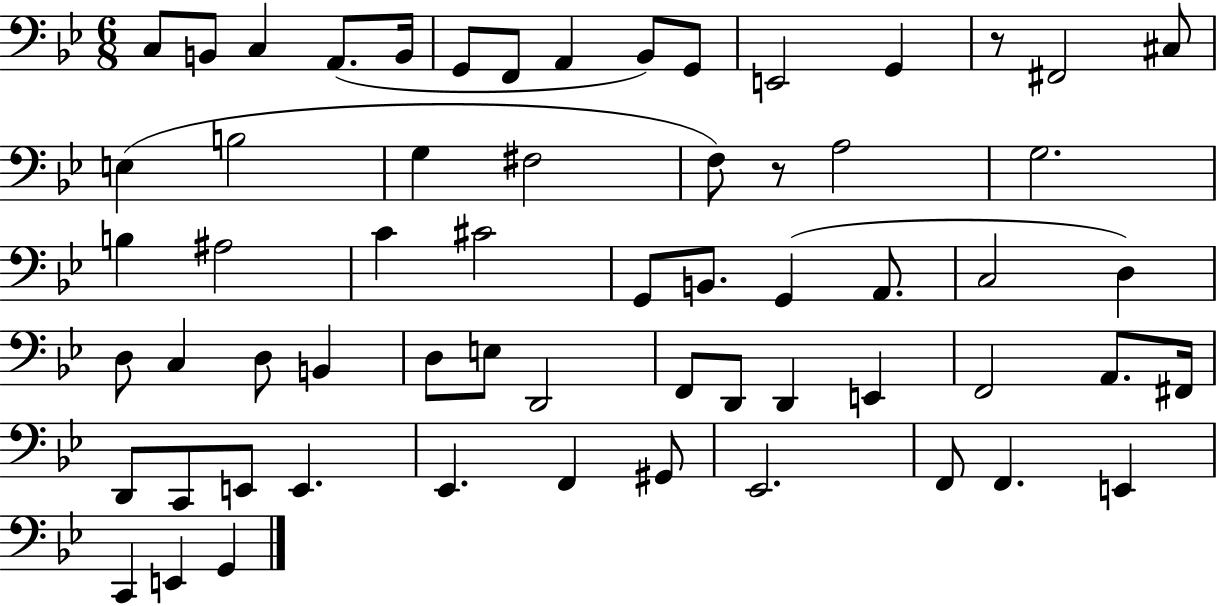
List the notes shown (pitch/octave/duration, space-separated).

C3/e B2/e C3/q A2/e. B2/s G2/e F2/e A2/q Bb2/e G2/e E2/h G2/q R/e F#2/h C#3/e E3/q B3/h G3/q F#3/h F3/e R/e A3/h G3/h. B3/q A#3/h C4/q C#4/h G2/e B2/e. G2/q A2/e. C3/h D3/q D3/e C3/q D3/e B2/q D3/e E3/e D2/h F2/e D2/e D2/q E2/q F2/h A2/e. F#2/s D2/e C2/e E2/e E2/q. Eb2/q. F2/q G#2/e Eb2/h. F2/e F2/q. E2/q C2/q E2/q G2/q